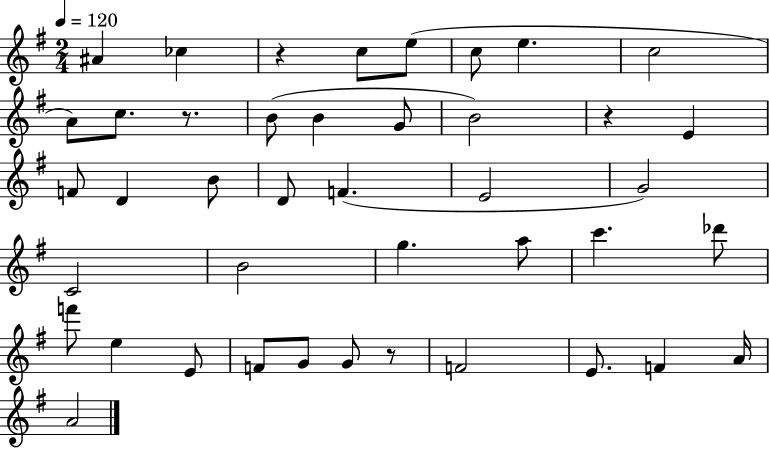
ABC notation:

X:1
T:
M:2/4
L:1/8
Q:1/4=120
K:G
^A2 _c2 | z2 c (e | c e3 | c4 |
A) c3/2 z3/2 | (B B2 G | B4) | z2 E2 |
=F D2 B | D (=F3 | E4 | G4) |
C4 | B4 | g3 a | c'3 _d' |
=f' e2 E | =F G G z | =F4 | E3/2 =F2 A/2 |
A4 |]